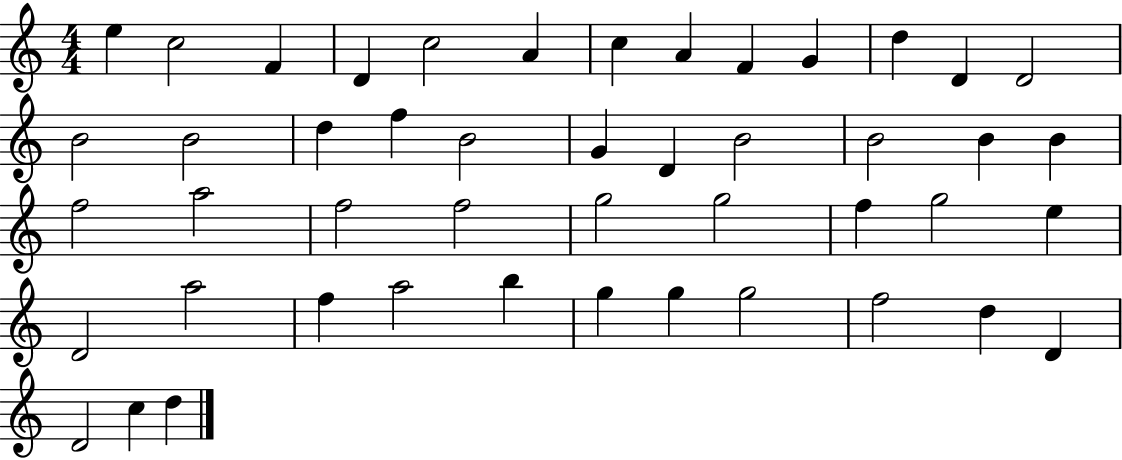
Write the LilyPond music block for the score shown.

{
  \clef treble
  \numericTimeSignature
  \time 4/4
  \key c \major
  e''4 c''2 f'4 | d'4 c''2 a'4 | c''4 a'4 f'4 g'4 | d''4 d'4 d'2 | \break b'2 b'2 | d''4 f''4 b'2 | g'4 d'4 b'2 | b'2 b'4 b'4 | \break f''2 a''2 | f''2 f''2 | g''2 g''2 | f''4 g''2 e''4 | \break d'2 a''2 | f''4 a''2 b''4 | g''4 g''4 g''2 | f''2 d''4 d'4 | \break d'2 c''4 d''4 | \bar "|."
}